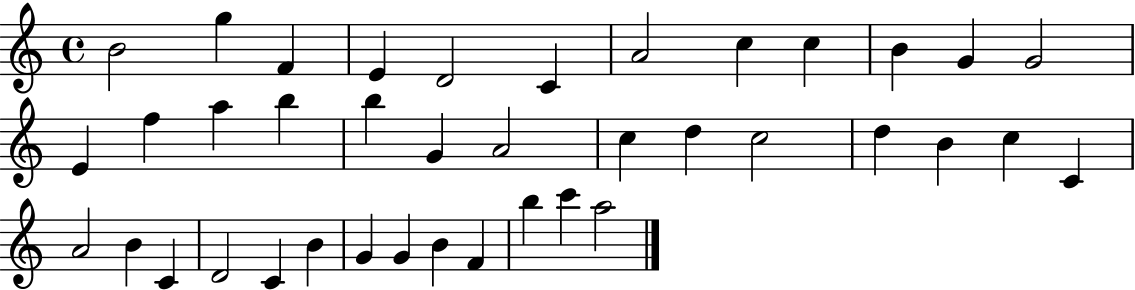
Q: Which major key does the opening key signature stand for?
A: C major